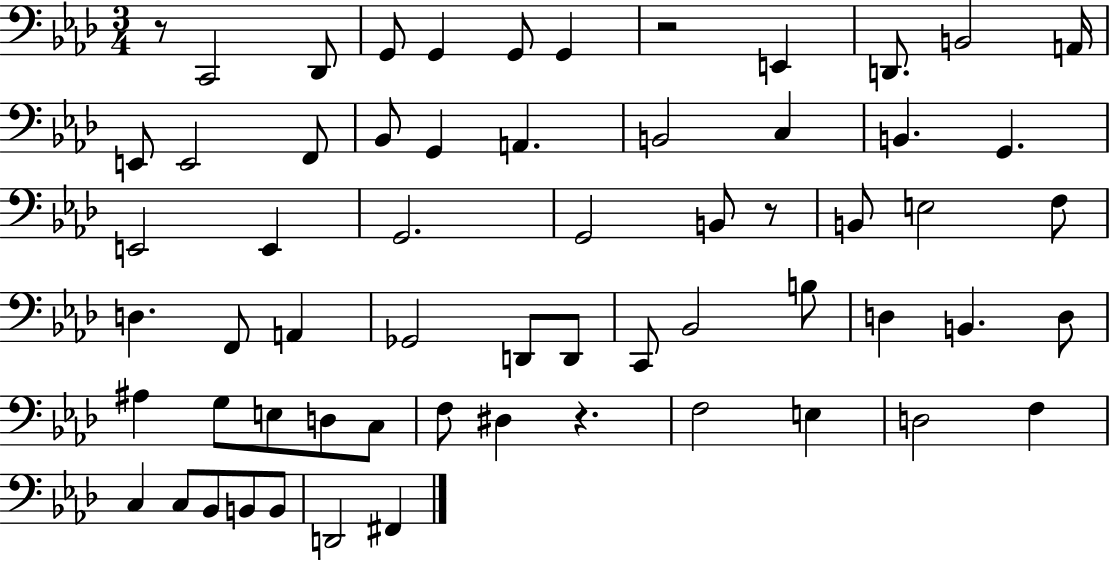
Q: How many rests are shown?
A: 4